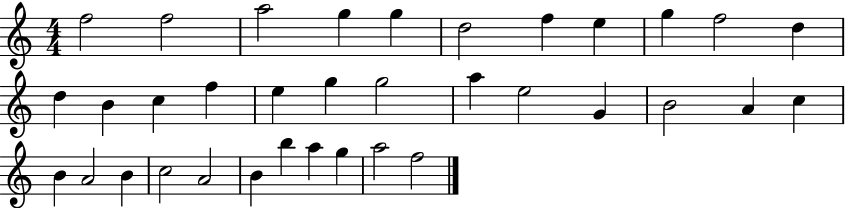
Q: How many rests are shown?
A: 0